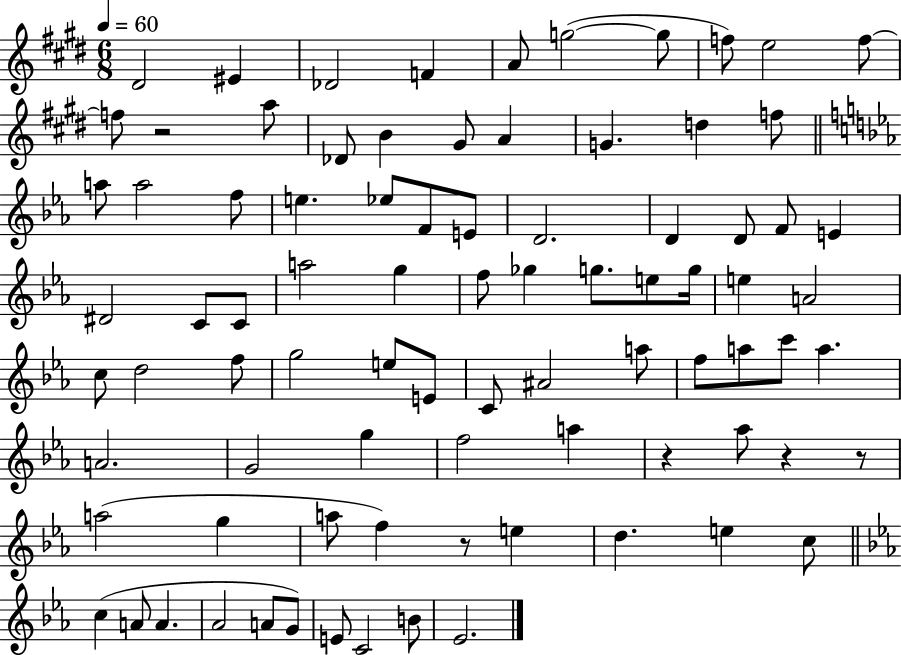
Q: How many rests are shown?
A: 5